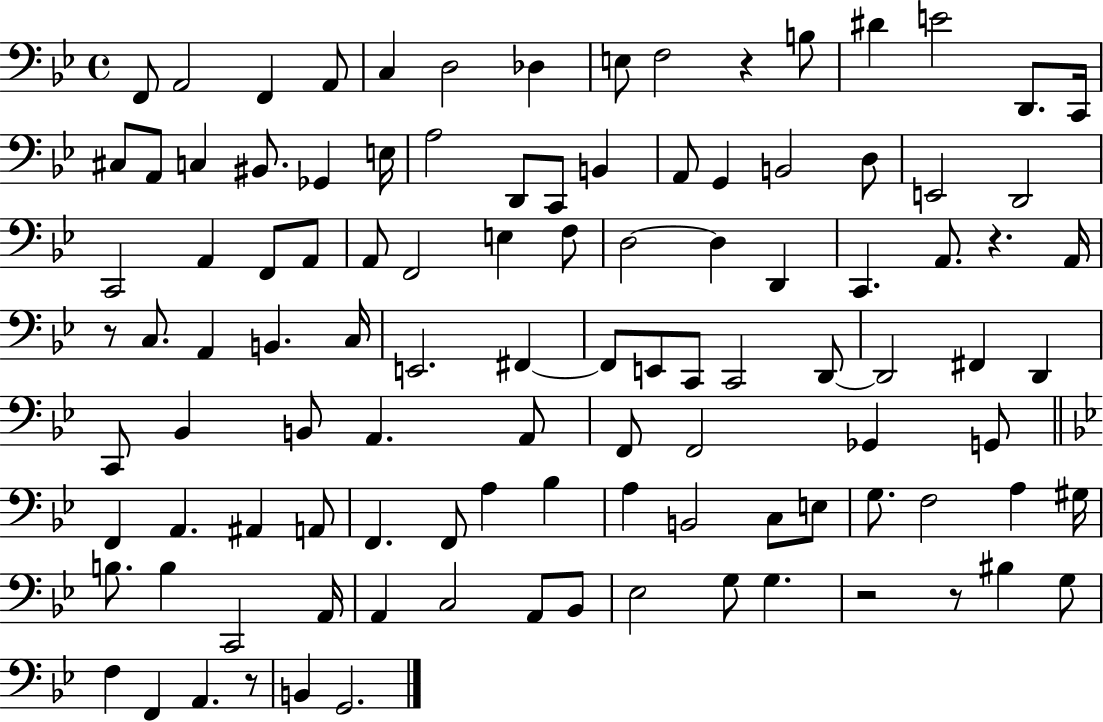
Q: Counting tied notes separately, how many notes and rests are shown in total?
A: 107